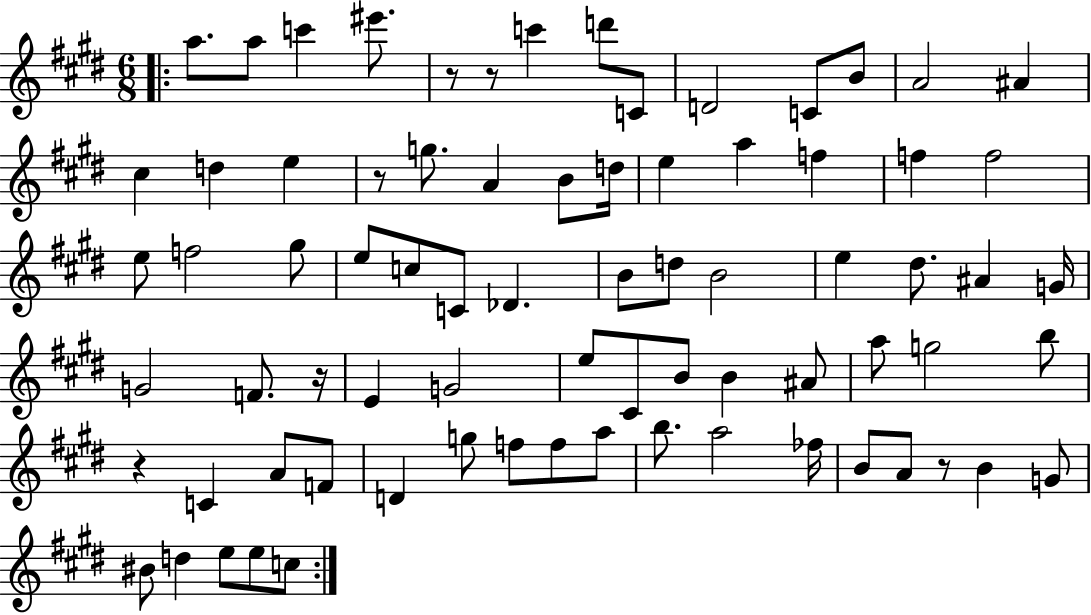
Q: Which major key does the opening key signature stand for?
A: E major